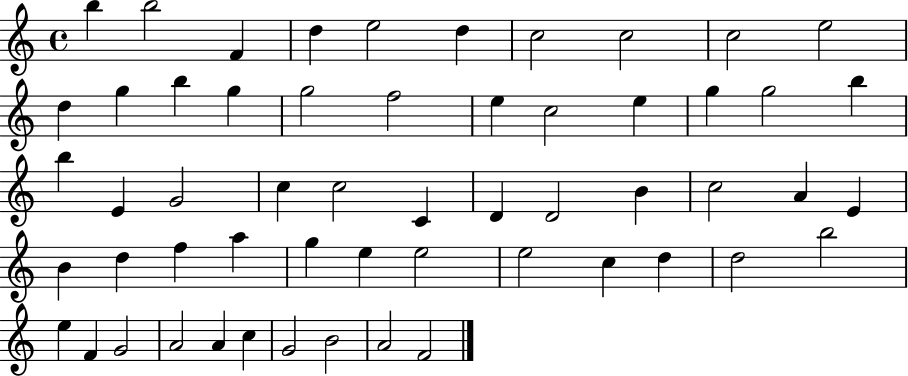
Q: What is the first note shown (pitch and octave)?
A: B5